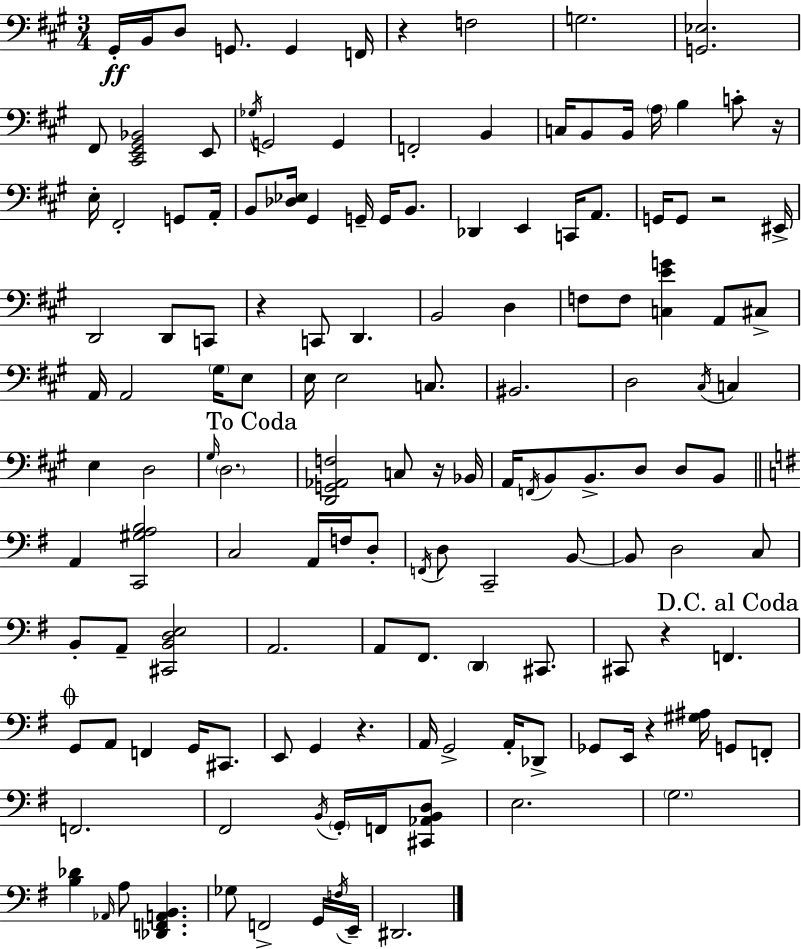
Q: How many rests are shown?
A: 8